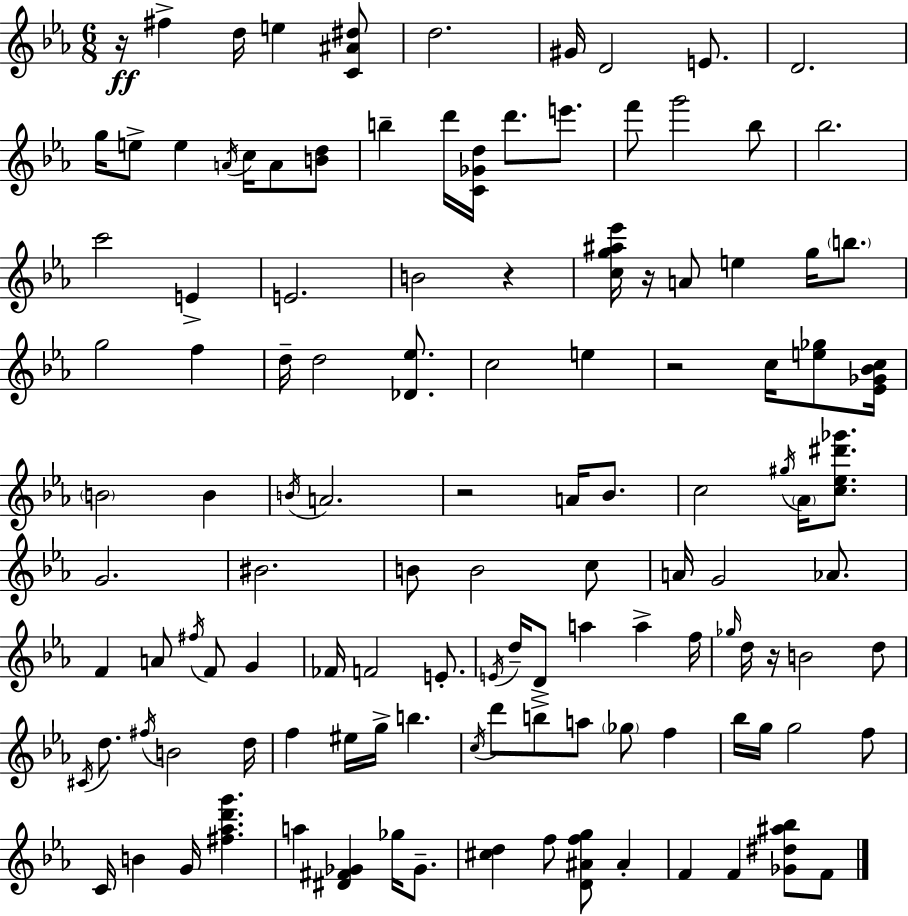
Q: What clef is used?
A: treble